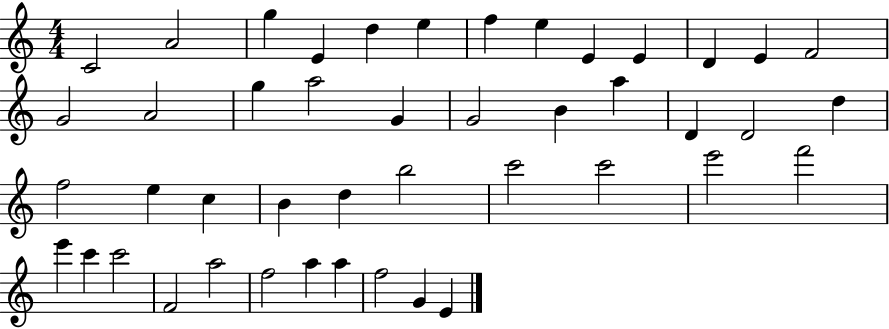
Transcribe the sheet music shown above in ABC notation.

X:1
T:
M:4/4
L:1/8
K:C
C4 A4 | g2 E2 d2 e2 | f2 e2 E2 E2 | D2 E2 F4 |
G4 A4 | g2 a4 G2 | G4 B2 a2 | D2 D4 d2 |
f4 e2 c2 | B2 d2 b4 | c'4 c'4 | e'4 f'4 |
e'2 c'2 c'4 | F4 a4 | f4 a2 a2 | f4 G2 E2 |]